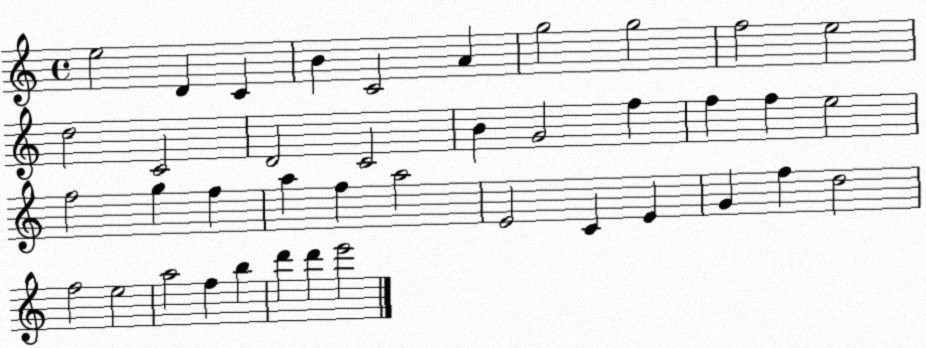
X:1
T:
M:C
L:1/8
K:C
e4 D2 C2 | B2 C4 A2 | g4 g4 | f4 e4 |
d4 C4 | D4 C4 | B2 G4 f2 | f2 f2 e4 |
f4 g2 f2 | a2 f2 a4 | E4 C2 E2 | G2 f2 d4 |
f4 e4 | a4 f2 b2 | d'2 d'2 e'4 |]